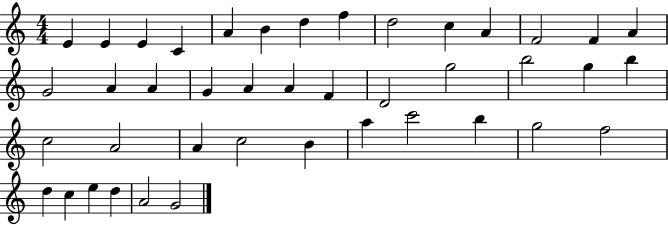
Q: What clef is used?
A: treble